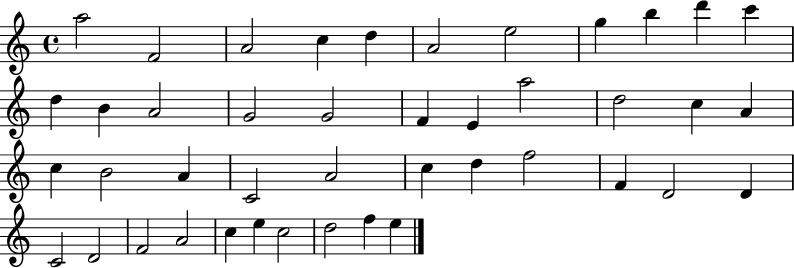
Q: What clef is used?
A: treble